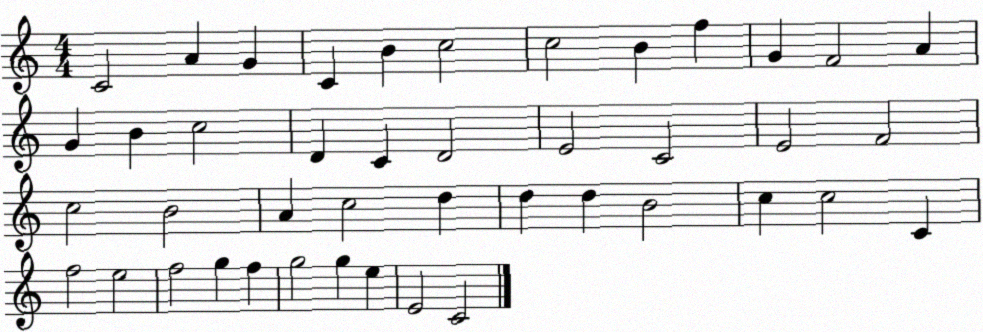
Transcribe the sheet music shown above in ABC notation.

X:1
T:
M:4/4
L:1/8
K:C
C4 A2 G2 | C2 B2 c4 | c4 B2 f2 | G2 F4 A2 |
G2 B2 c4 | D2 C2 D4 | E4 C4 | E4 F4 |
c4 B4 | A2 c4 d2 | d2 d2 B4 | c2 c4 C2 |
f4 e4 | f4 g2 f2 | g4 g2 e2 | E4 C4 |]